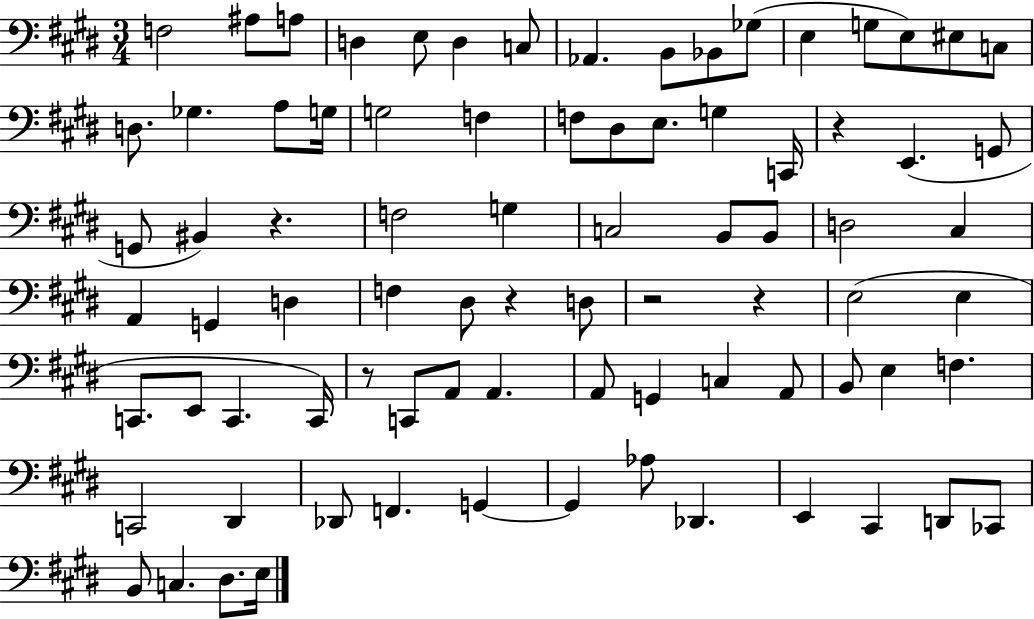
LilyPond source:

{
  \clef bass
  \numericTimeSignature
  \time 3/4
  \key e \major
  f2 ais8 a8 | d4 e8 d4 c8 | aes,4. b,8 bes,8 ges8( | e4 g8 e8) eis8 c8 | \break d8. ges4. a8 g16 | g2 f4 | f8 dis8 e8. g4 c,16 | r4 e,4.( g,8 | \break g,8 bis,4) r4. | f2 g4 | c2 b,8 b,8 | d2 cis4 | \break a,4 g,4 d4 | f4 dis8 r4 d8 | r2 r4 | e2( e4 | \break c,8. e,8 c,4. c,16) | r8 c,8 a,8 a,4. | a,8 g,4 c4 a,8 | b,8 e4 f4. | \break c,2 dis,4 | des,8 f,4. g,4~ | g,4 aes8 des,4. | e,4 cis,4 d,8 ces,8 | \break b,8 c4. dis8. e16 | \bar "|."
}